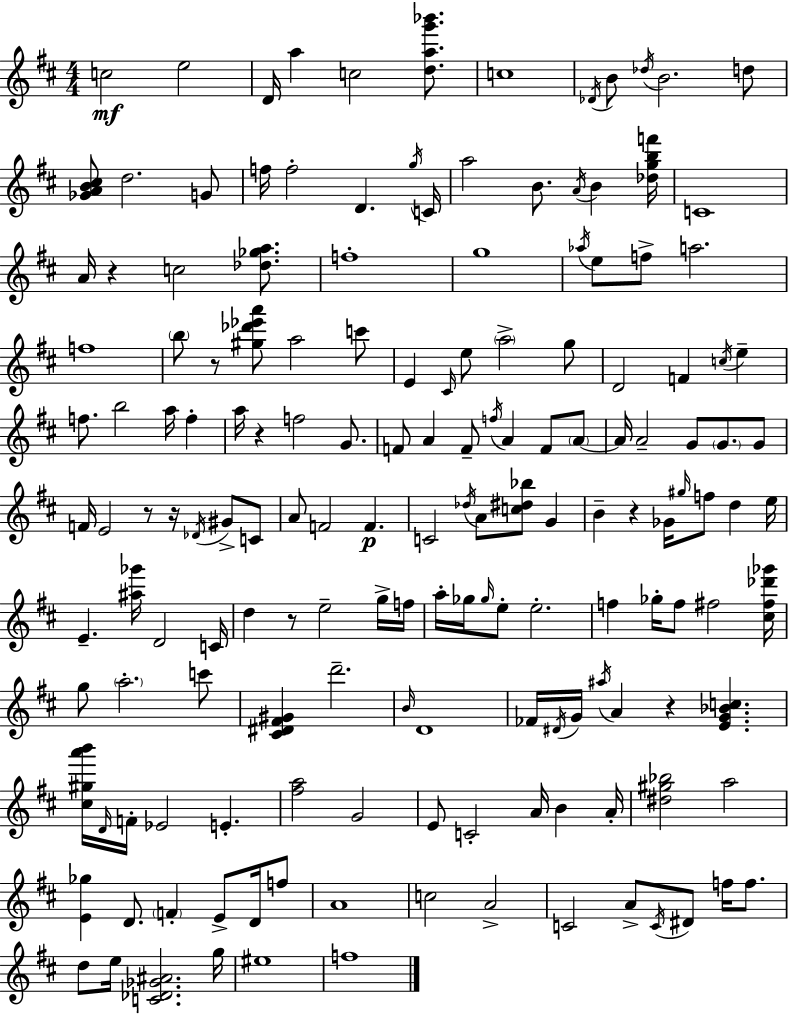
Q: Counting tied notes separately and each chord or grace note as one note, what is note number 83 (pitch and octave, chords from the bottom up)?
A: Gb4